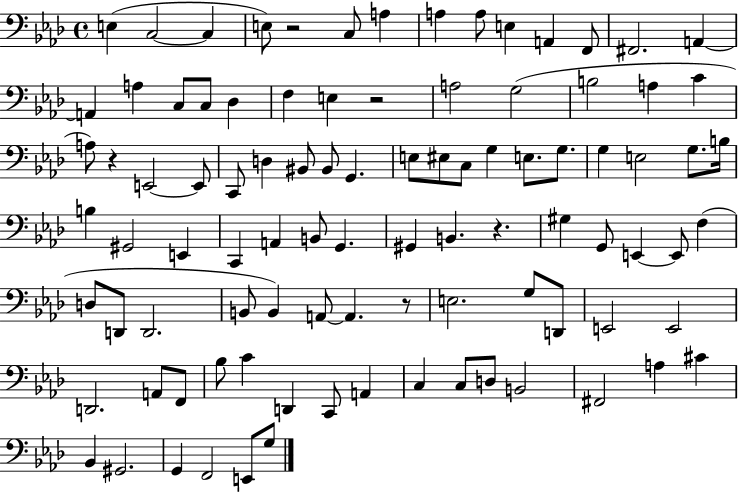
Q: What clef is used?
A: bass